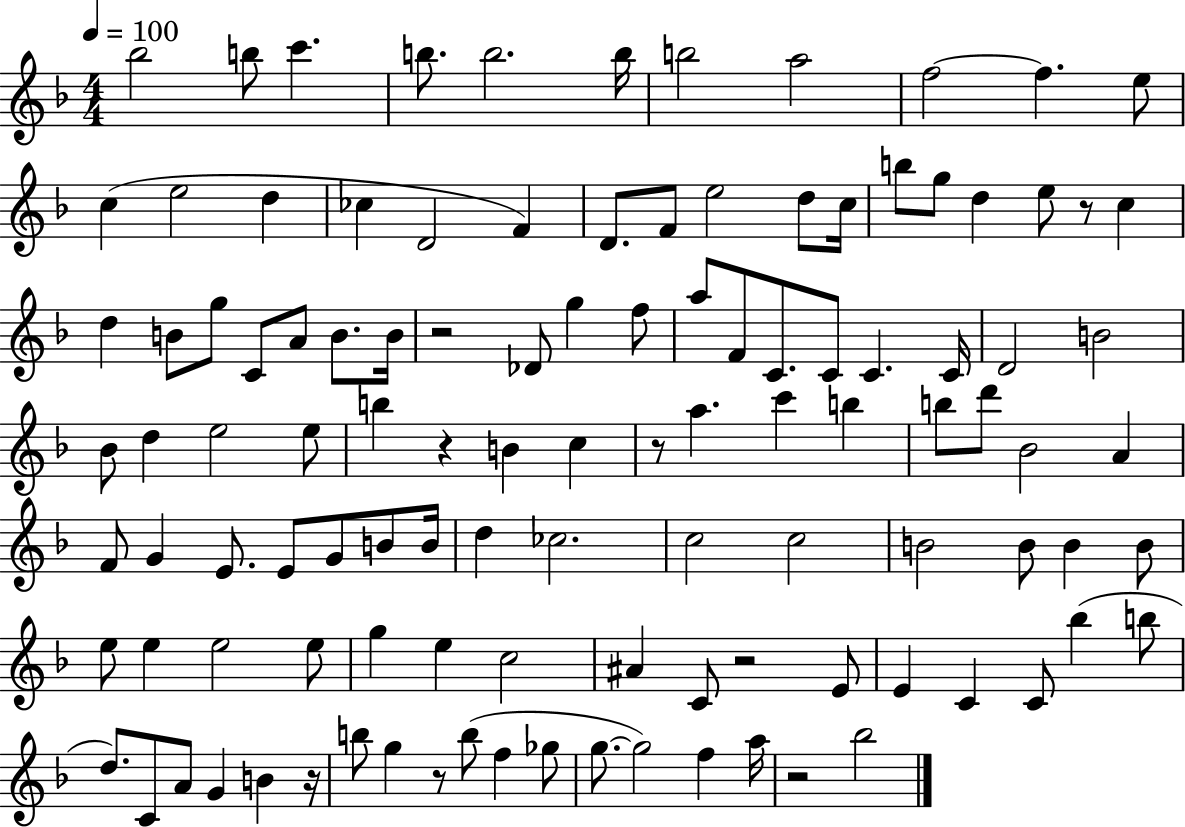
Bb5/h B5/e C6/q. B5/e. B5/h. B5/s B5/h A5/h F5/h F5/q. E5/e C5/q E5/h D5/q Cb5/q D4/h F4/q D4/e. F4/e E5/h D5/e C5/s B5/e G5/e D5/q E5/e R/e C5/q D5/q B4/e G5/e C4/e A4/e B4/e. B4/s R/h Db4/e G5/q F5/e A5/e F4/e C4/e. C4/e C4/q. C4/s D4/h B4/h Bb4/e D5/q E5/h E5/e B5/q R/q B4/q C5/q R/e A5/q. C6/q B5/q B5/e D6/e Bb4/h A4/q F4/e G4/q E4/e. E4/e G4/e B4/e B4/s D5/q Cb5/h. C5/h C5/h B4/h B4/e B4/q B4/e E5/e E5/q E5/h E5/e G5/q E5/q C5/h A#4/q C4/e R/h E4/e E4/q C4/q C4/e Bb5/q B5/e D5/e. C4/e A4/e G4/q B4/q R/s B5/e G5/q R/e B5/e F5/q Gb5/e G5/e. G5/h F5/q A5/s R/h Bb5/h